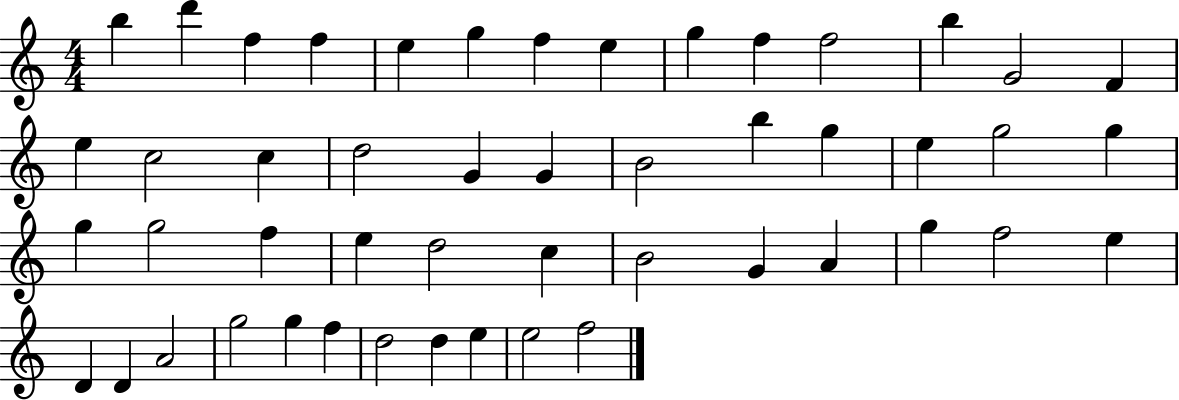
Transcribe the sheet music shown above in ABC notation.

X:1
T:
M:4/4
L:1/8
K:C
b2 d'2 f2 f2 | e2 g2 f2 e2 | g2 f2 f4 | b2 G4 F2 |
e2 c4 c2 | d4 G2 G2 | B4 b2 g2 | e2 g4 g2 |
g2 g4 f2 | e2 d4 c2 | B4 G2 A2 | g2 f4 e2 |
D2 D2 A4 | g4 g2 f2 | d4 d2 e2 | e4 f4 |]